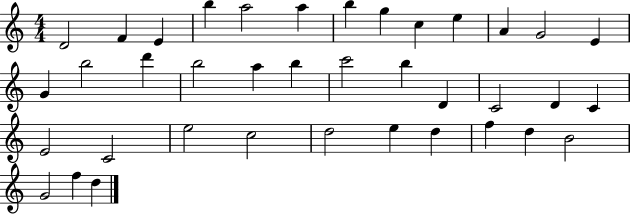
X:1
T:
M:4/4
L:1/8
K:C
D4 F2 E2 | b2 a4 a2 | b2 g2 c2 e2 | A2 G4 E2 |
G2 b4 d'2 | b4 a2 b2 | c'4 b2 D2 | C4 D2 C2 |
E4 C4 | e4 c4 | d4 e2 d2 | f2 d2 B4 |
G4 f2 d2 |]